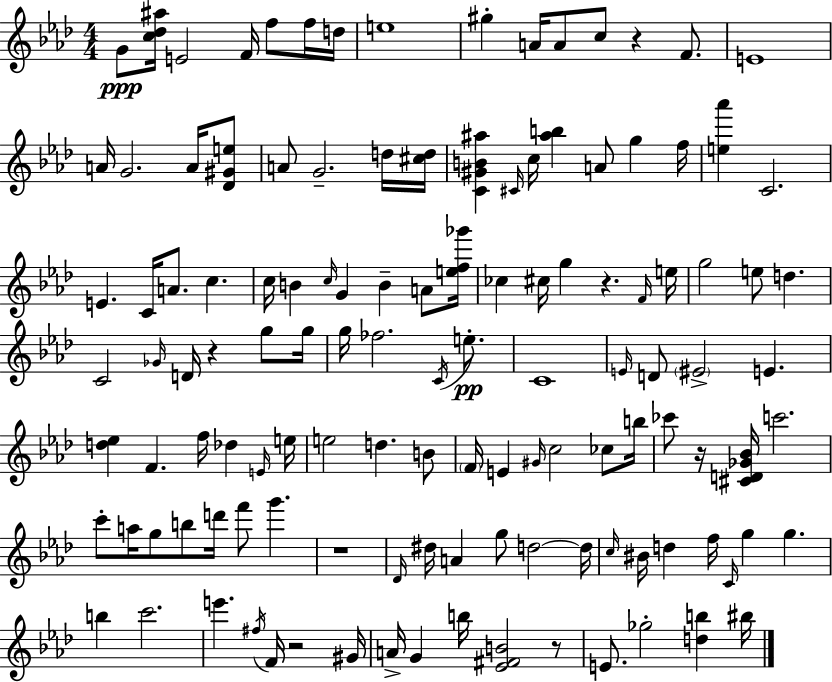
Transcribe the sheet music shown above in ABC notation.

X:1
T:
M:4/4
L:1/8
K:Fm
!ppp!G [cd^a]/2 =E4 F/2 f f/2 =d/2 | =e8 | .^g2 =A/2 =A c z2 F3/2 | =E8 |
=A/2 G6 =A/2 [D^G=e] | =A !tenuto!G6 =d/2 [^c=d]/2 | [C^G=B^a]2 {^C/2} =c/2 [^a=b]2 =A =g2 f/2 | [=ea']2 C6 |
=E3 C/2 =A3/2 c3 | c/2 =B2 {c/2} G2 !tenuto!=B2 =A [=ef_g']/2 | _c2 ^c/2 g2 z3 {F/2} =e/2 | g4 =e =d3 |
C4 {_G/2} =D/2 z2 =g =g/2 | g/2 _f6 {/C/2} !pp!.=e3/2 | C8 | {=E/2} =D !accent!^E4 =E3 |
[=de]2 F3 f/2 _d2 {=E/2} =e/2 | =e4 =d3 =B | F/2 =E2 {^G/2} c4 _c =b/2 | _c' z/2 [^C=D_GB]/2 =c'6 |
.c' =a/2 g =b =d'/2 f' g'3 | z8 | {D/2} ^d/2 =A2 g =d4- =d/2 | {c/2} ^B/2 =d2 f/2 {C/2} g2 g3 |
=b2 c'6 | =e'3 {/^f/2} =F/2 z4 ^G/2 | !accent!=A/2 G2 =b/2 [E^F=B]4 z | =E3/2 ._g4 [=d=b]2 ^b/2 |]